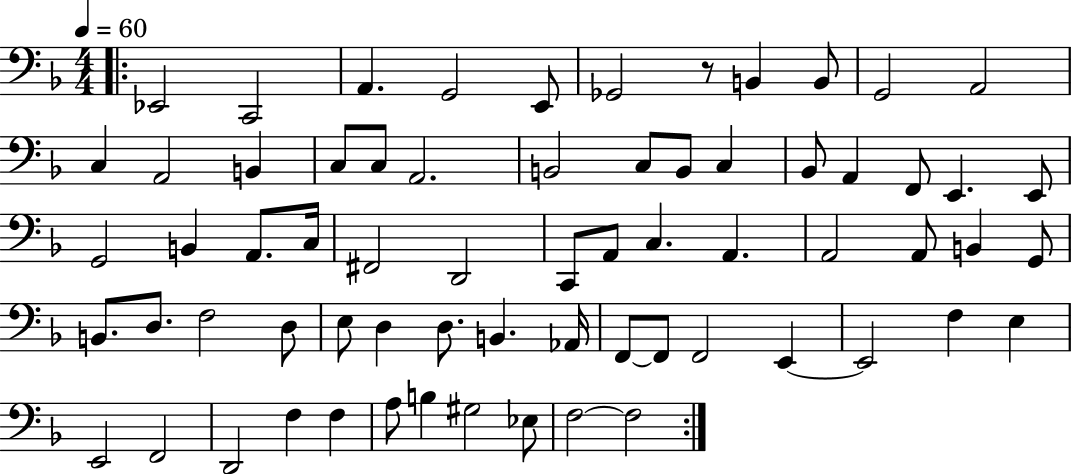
Eb2/h C2/h A2/q. G2/h E2/e Gb2/h R/e B2/q B2/e G2/h A2/h C3/q A2/h B2/q C3/e C3/e A2/h. B2/h C3/e B2/e C3/q Bb2/e A2/q F2/e E2/q. E2/e G2/h B2/q A2/e. C3/s F#2/h D2/h C2/e A2/e C3/q. A2/q. A2/h A2/e B2/q G2/e B2/e. D3/e. F3/h D3/e E3/e D3/q D3/e. B2/q. Ab2/s F2/e F2/e F2/h E2/q E2/h F3/q E3/q E2/h F2/h D2/h F3/q F3/q A3/e B3/q G#3/h Eb3/e F3/h F3/h